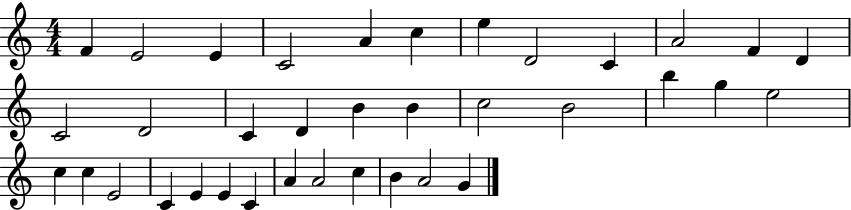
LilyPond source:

{
  \clef treble
  \numericTimeSignature
  \time 4/4
  \key c \major
  f'4 e'2 e'4 | c'2 a'4 c''4 | e''4 d'2 c'4 | a'2 f'4 d'4 | \break c'2 d'2 | c'4 d'4 b'4 b'4 | c''2 b'2 | b''4 g''4 e''2 | \break c''4 c''4 e'2 | c'4 e'4 e'4 c'4 | a'4 a'2 c''4 | b'4 a'2 g'4 | \break \bar "|."
}